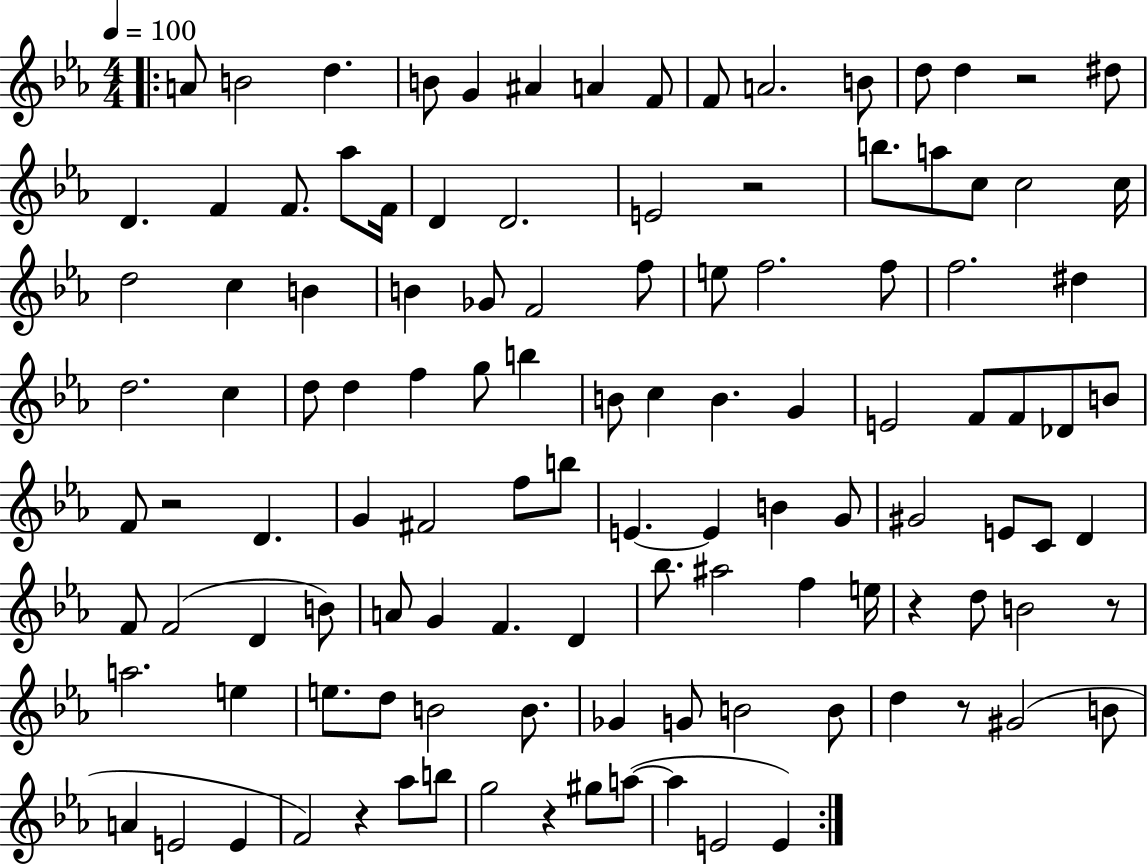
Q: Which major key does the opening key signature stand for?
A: Eb major